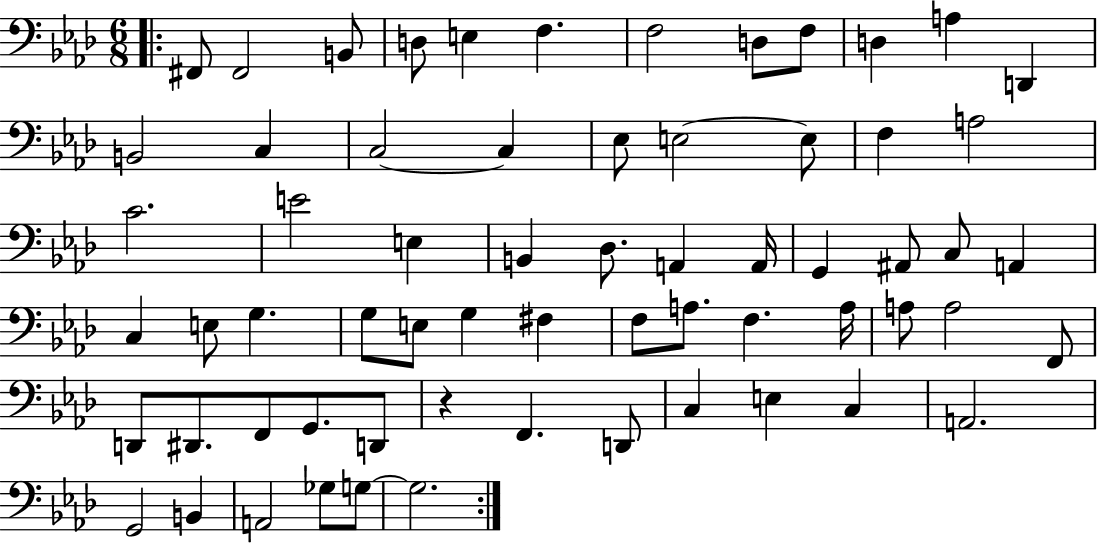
F#2/e F#2/h B2/e D3/e E3/q F3/q. F3/h D3/e F3/e D3/q A3/q D2/q B2/h C3/q C3/h C3/q Eb3/e E3/h E3/e F3/q A3/h C4/h. E4/h E3/q B2/q Db3/e. A2/q A2/s G2/q A#2/e C3/e A2/q C3/q E3/e G3/q. G3/e E3/e G3/q F#3/q F3/e A3/e. F3/q. A3/s A3/e A3/h F2/e D2/e D#2/e. F2/e G2/e. D2/e R/q F2/q. D2/e C3/q E3/q C3/q A2/h. G2/h B2/q A2/h Gb3/e G3/e G3/h.